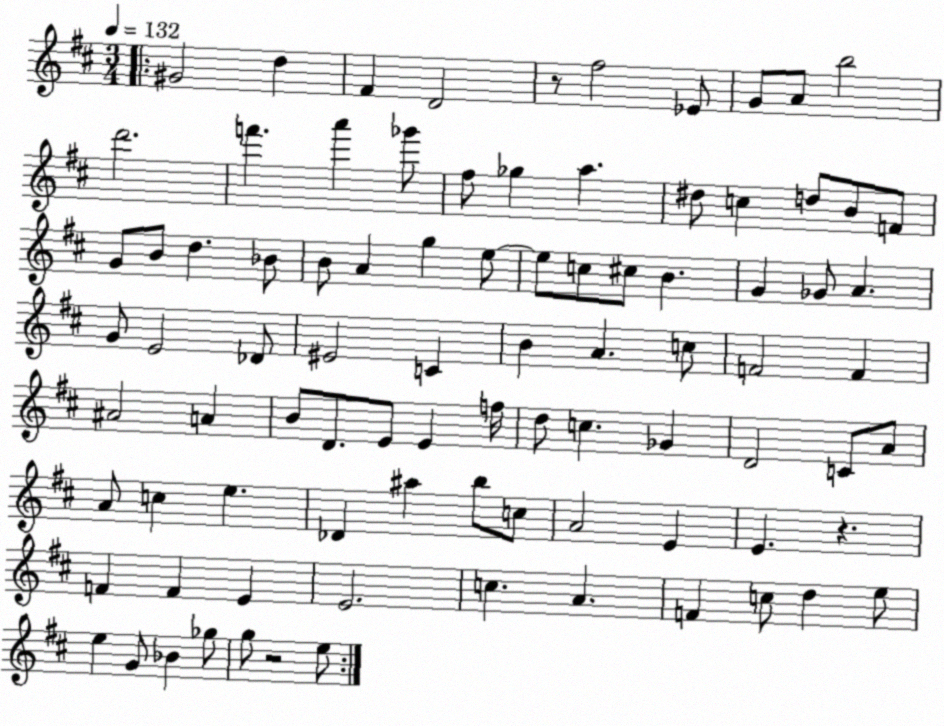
X:1
T:
M:3/4
L:1/8
Q:1/4=132
K:D
|: ^G4 d2 | F2 D4 | z f4 _E | G A b4 |
d'6 | =f'3 a'2 _g' | f _g2 a3 | ^d =c2 =d B =F |
G B d3 _B | B A2 g2 e- | e =c ^c B3 | G2 _G A3 |
G E4 _D | ^E4 =C2 | B2 A3 =c | =F4 =F2 |
^A4 =A2 | B D3/2 E E2 =f/2 | d =c3 _G2 | D4 =C A |
A =c2 e3 | _D2 ^a2 b =c | A4 E2 | E3 z3 |
=F2 =F2 E2 | E6 | =c3 A3 | =F2 =c d2 e |
e2 G _B2 _g | g z4 e :|